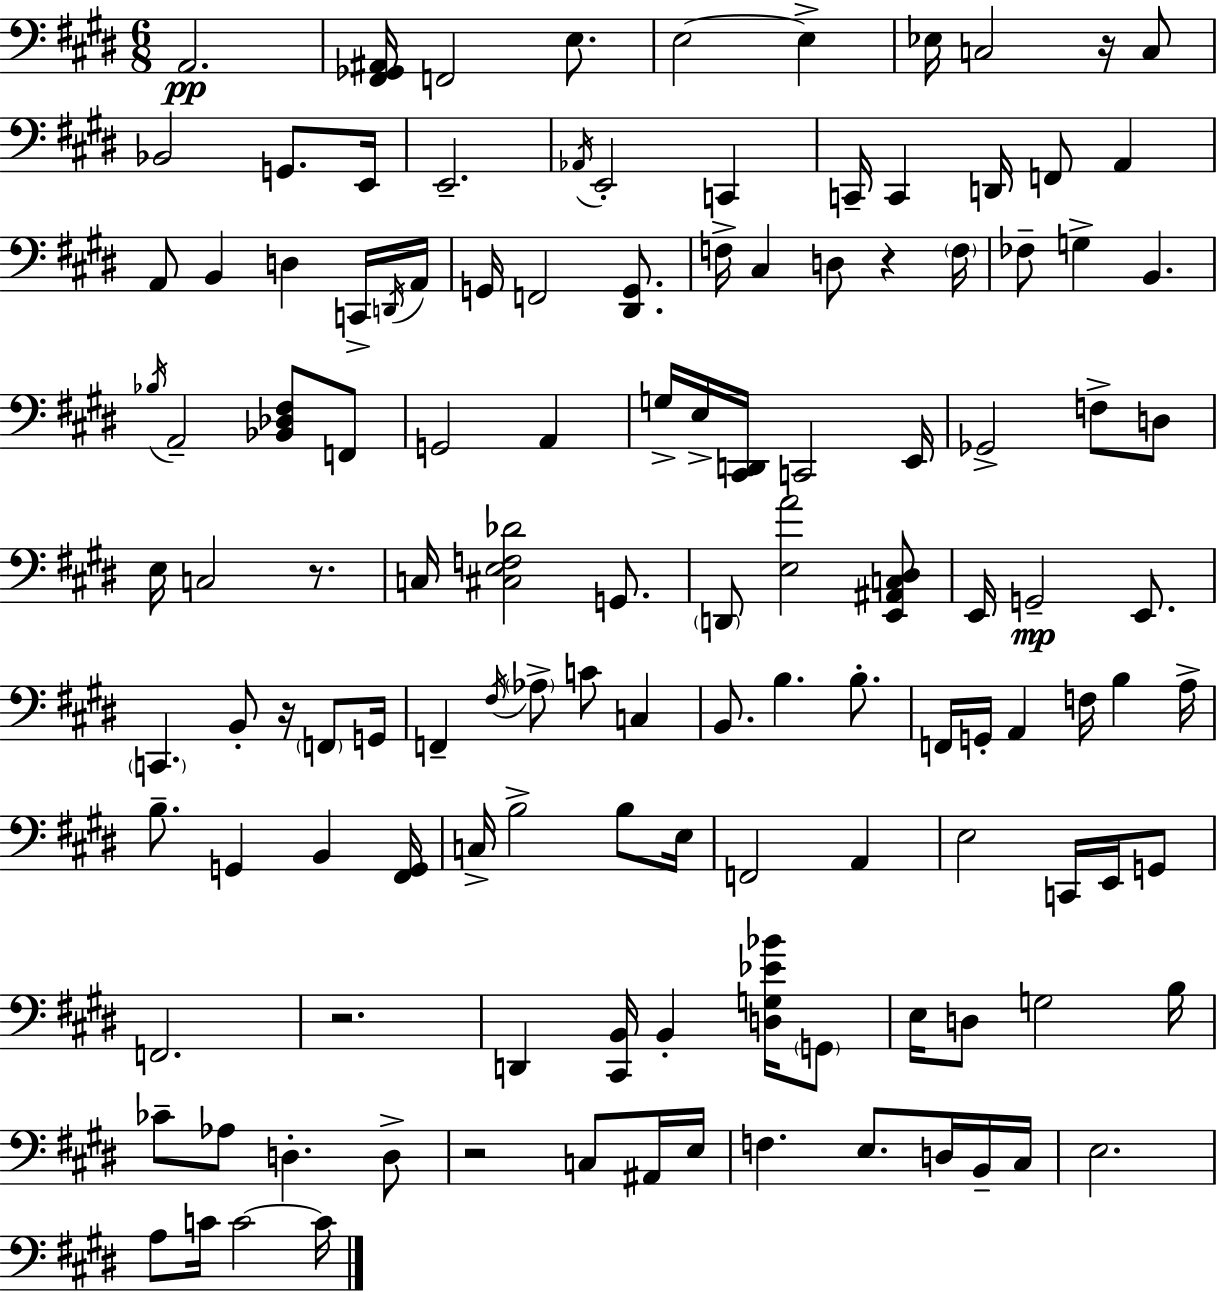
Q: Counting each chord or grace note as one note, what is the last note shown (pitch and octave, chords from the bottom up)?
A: C4